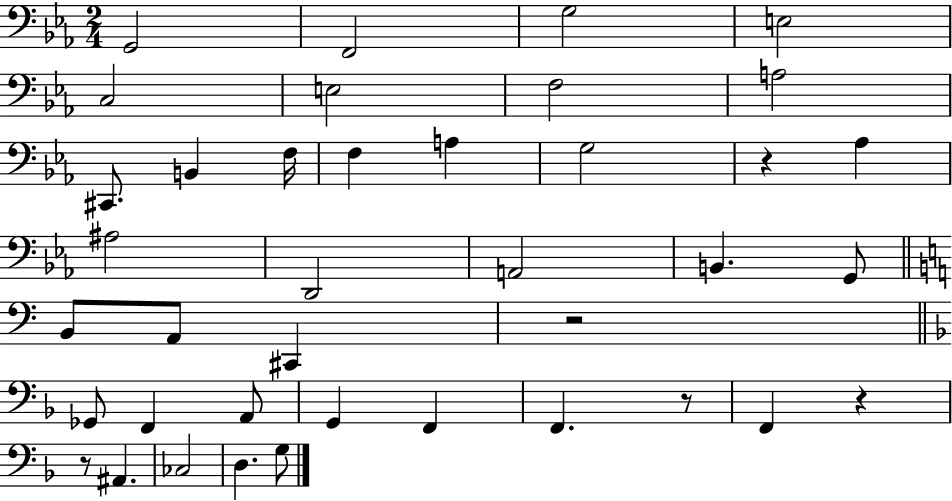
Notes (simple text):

G2/h F2/h G3/h E3/h C3/h E3/h F3/h A3/h C#2/e. B2/q F3/s F3/q A3/q G3/h R/q Ab3/q A#3/h D2/h A2/h B2/q. G2/e B2/e A2/e C#2/q R/h Gb2/e F2/q A2/e G2/q F2/q F2/q. R/e F2/q R/q R/e A#2/q. Cb3/h D3/q. G3/e